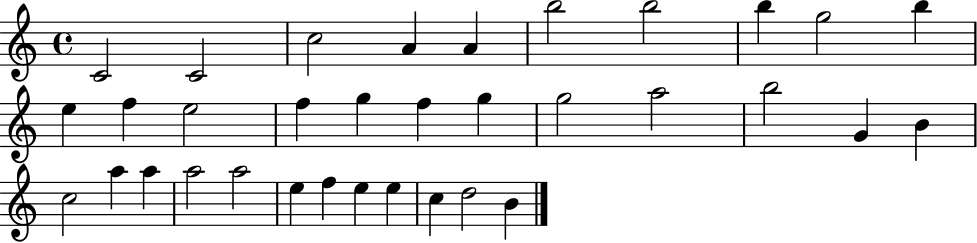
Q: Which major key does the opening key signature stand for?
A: C major